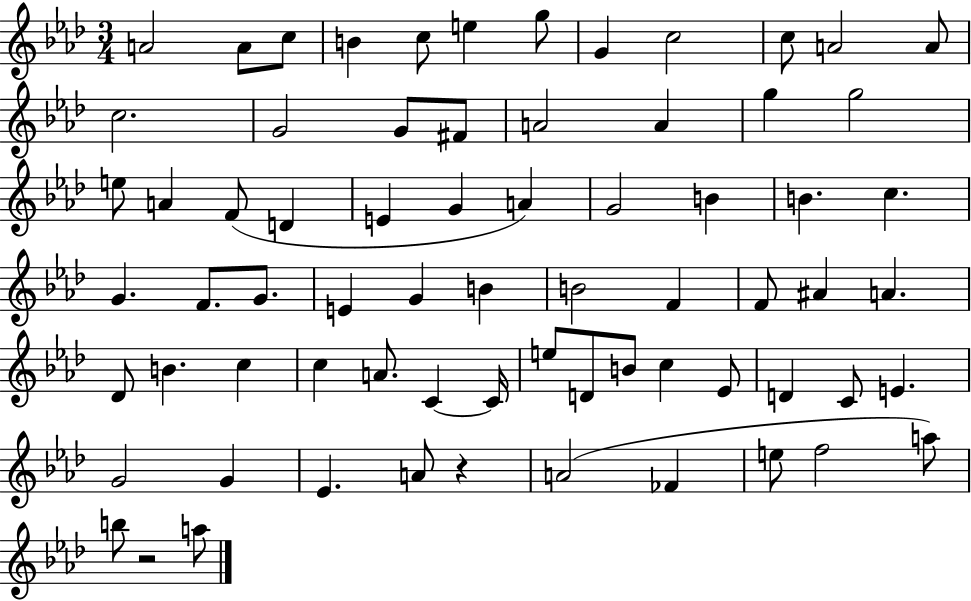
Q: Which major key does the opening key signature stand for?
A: Ab major